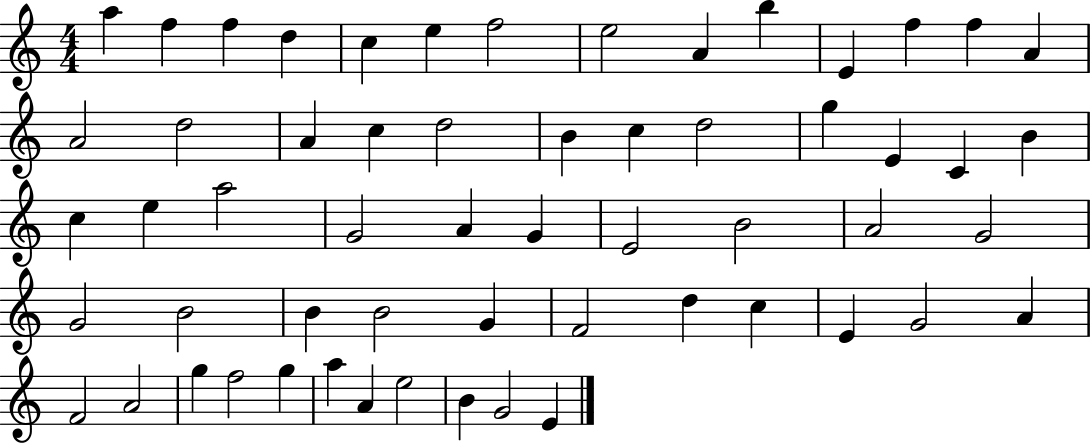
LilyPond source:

{
  \clef treble
  \numericTimeSignature
  \time 4/4
  \key c \major
  a''4 f''4 f''4 d''4 | c''4 e''4 f''2 | e''2 a'4 b''4 | e'4 f''4 f''4 a'4 | \break a'2 d''2 | a'4 c''4 d''2 | b'4 c''4 d''2 | g''4 e'4 c'4 b'4 | \break c''4 e''4 a''2 | g'2 a'4 g'4 | e'2 b'2 | a'2 g'2 | \break g'2 b'2 | b'4 b'2 g'4 | f'2 d''4 c''4 | e'4 g'2 a'4 | \break f'2 a'2 | g''4 f''2 g''4 | a''4 a'4 e''2 | b'4 g'2 e'4 | \break \bar "|."
}